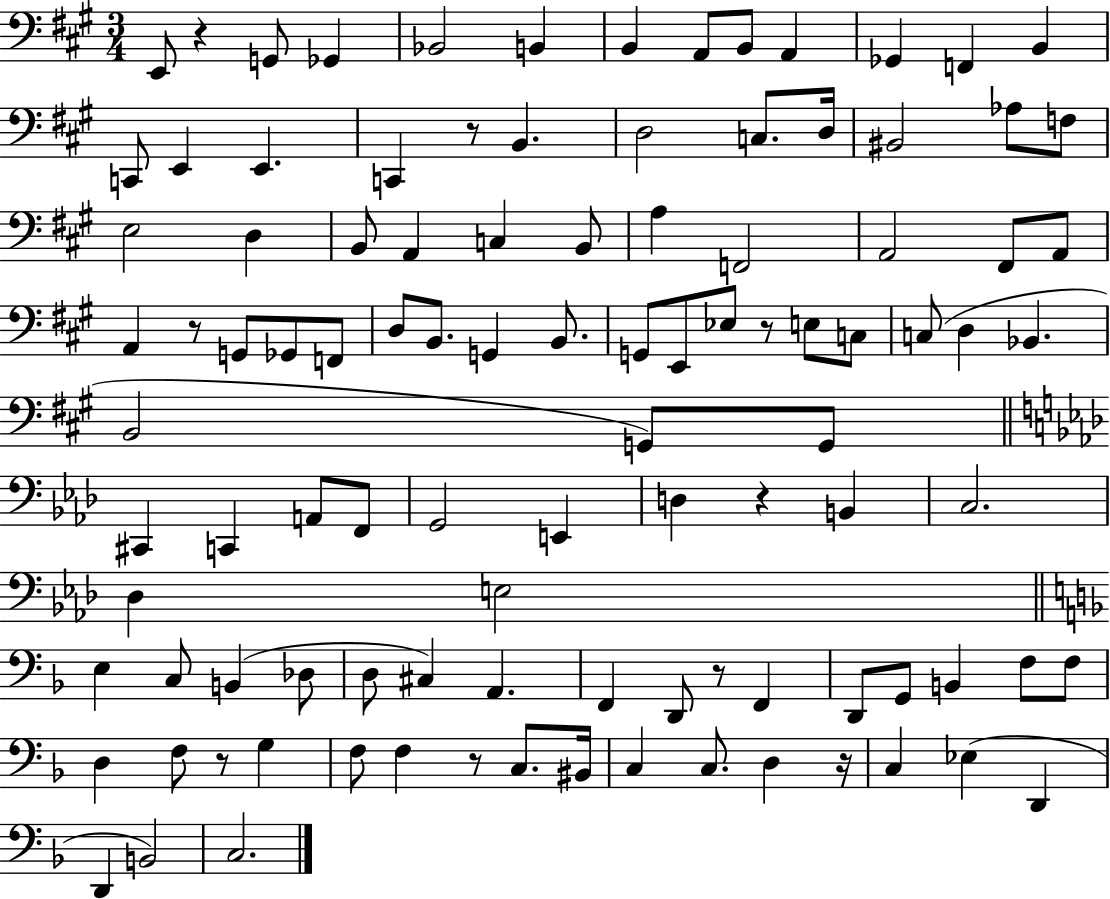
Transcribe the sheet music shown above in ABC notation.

X:1
T:
M:3/4
L:1/8
K:A clef=bass
E,, z2 =G,, _G,,2 | _B,,4 =B,,2 | B,,2 A,, B,, A,,2 | _G,,2 =F,,2 B,,2 |
=C,, E,,2 E,,3 | =C,,2 z B,,3 | D,4 =C,3/2 D,/2 | ^B,,4 _A, =F, |
E,4 D,2 | B,, A,,2 =C,2 B,, | A,2 =F,,4 | A,,4 F,, A,, |
A,,2 z =G,, _G,, =F,, | D, B,,3/2 =G,,2 B,,3/2 | =G,, E,, _E, z =E, =C, | (=C, D,2 _B,,3 |
B,,4 =G,,) =G,, ||
K:Ab clef=bass
^C,,2 =C,,2 =A,, F,, | G,,4 =E,,2 | =D,2 z2 =B,,2 | C,6 |
D,2 =E,4 ||
K:F clef=bass
E,2 C, (=B,,2 _D, | D, ^C,2) A,,3 | F,,2 D,, z F,,2 | D,, G,, =B,,2 F, F, |
D,2 F, z G,2 | F, F,2 z C,3/2 ^B,,/2 | C,2 C,3/2 D,2 z/2 | C,2 (_E,2 D,,2 |
D,,2 =B,,4) | C,6 |]